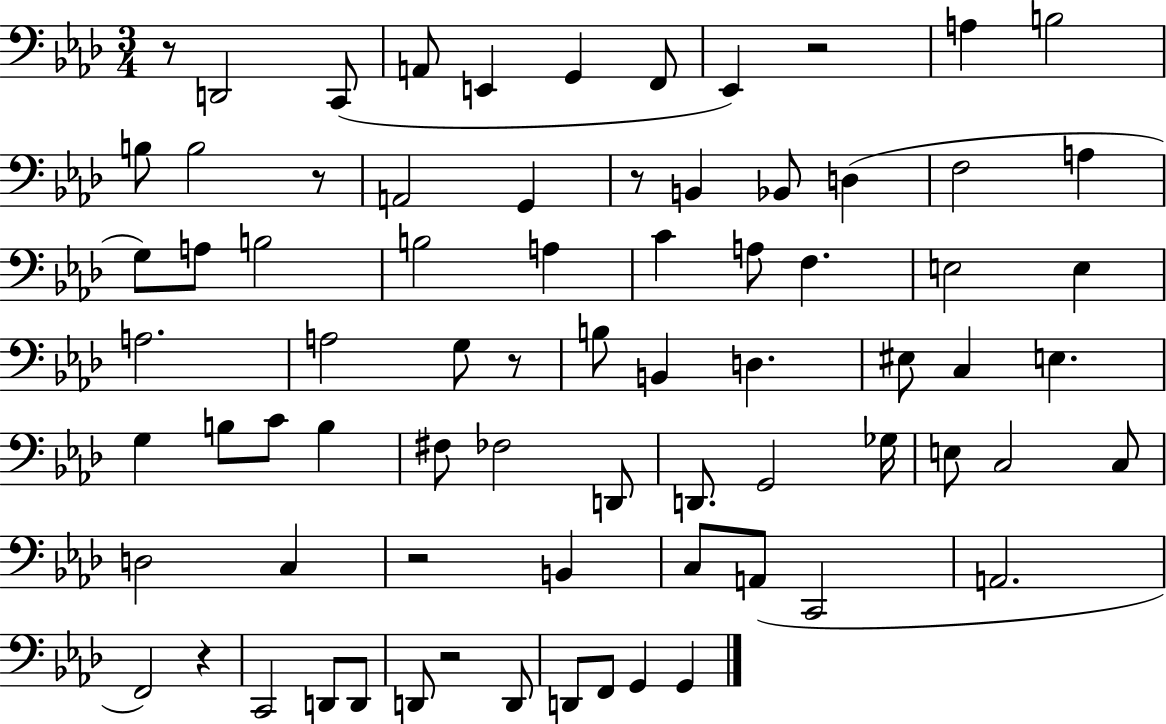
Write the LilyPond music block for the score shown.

{
  \clef bass
  \numericTimeSignature
  \time 3/4
  \key aes \major
  r8 d,2 c,8( | a,8 e,4 g,4 f,8 | ees,4) r2 | a4 b2 | \break b8 b2 r8 | a,2 g,4 | r8 b,4 bes,8 d4( | f2 a4 | \break g8) a8 b2 | b2 a4 | c'4 a8 f4. | e2 e4 | \break a2. | a2 g8 r8 | b8 b,4 d4. | eis8 c4 e4. | \break g4 b8 c'8 b4 | fis8 fes2 d,8 | d,8. g,2 ges16 | e8 c2 c8 | \break d2 c4 | r2 b,4 | c8 a,8( c,2 | a,2. | \break f,2) r4 | c,2 d,8 d,8 | d,8 r2 d,8 | d,8 f,8 g,4 g,4 | \break \bar "|."
}